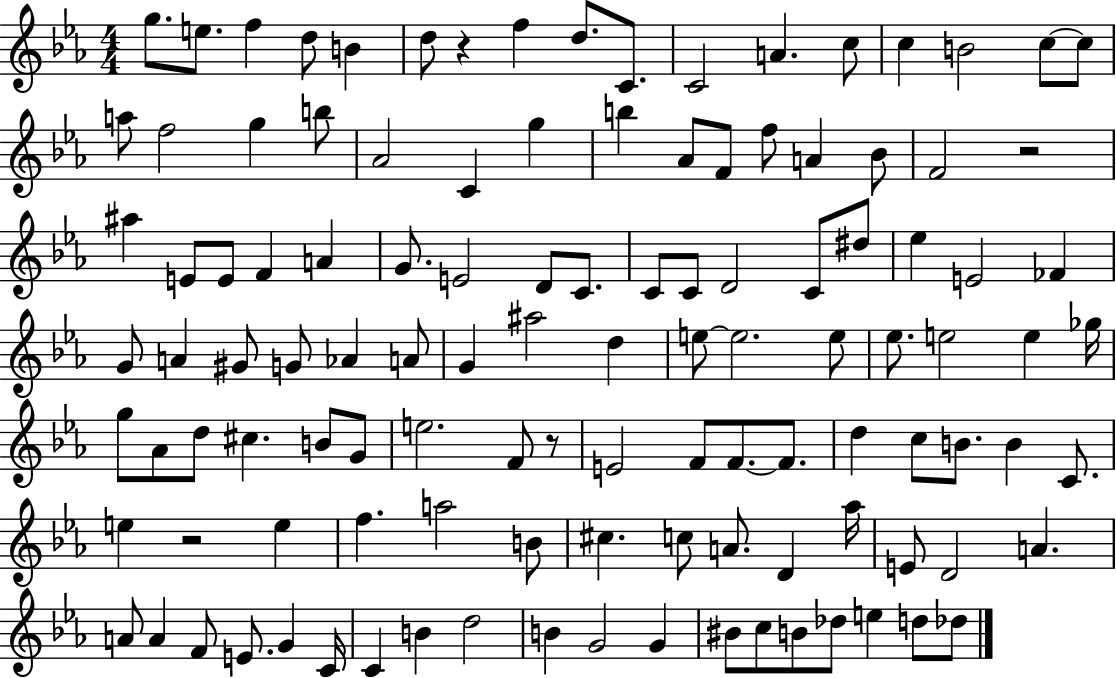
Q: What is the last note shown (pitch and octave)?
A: Db5